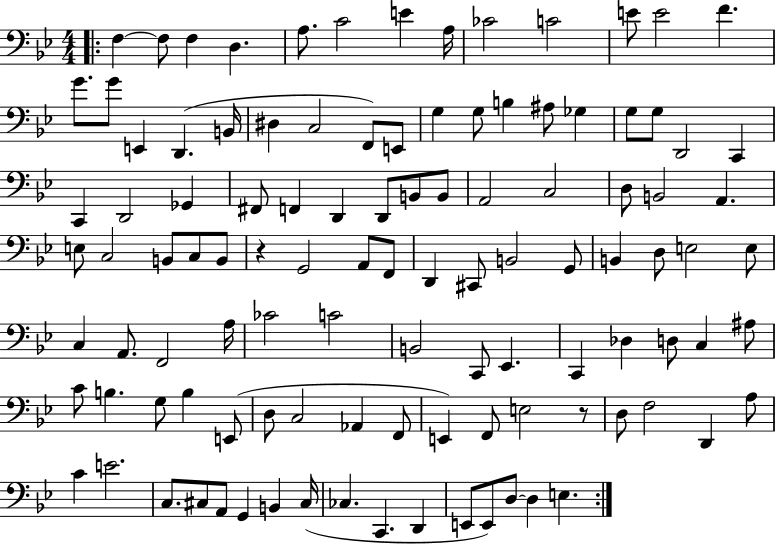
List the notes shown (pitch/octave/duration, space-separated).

F3/q F3/e F3/q D3/q. A3/e. C4/h E4/q A3/s Cb4/h C4/h E4/e E4/h F4/q. G4/e. G4/e E2/q D2/q. B2/s D#3/q C3/h F2/e E2/e G3/q G3/e B3/q A#3/e Gb3/q G3/e G3/e D2/h C2/q C2/q D2/h Gb2/q F#2/e F2/q D2/q D2/e B2/e B2/e A2/h C3/h D3/e B2/h A2/q. E3/e C3/h B2/e C3/e B2/e R/q G2/h A2/e F2/e D2/q C#2/e B2/h G2/e B2/q D3/e E3/h E3/e C3/q A2/e. F2/h A3/s Cb4/h C4/h B2/h C2/e Eb2/q. C2/q Db3/q D3/e C3/q A#3/e C4/e B3/q. G3/e B3/q E2/e D3/e C3/h Ab2/q F2/e E2/q F2/e E3/h R/e D3/e F3/h D2/q A3/e C4/q E4/h. C3/e. C#3/e A2/e G2/q B2/q C#3/s Cb3/q. C2/q. D2/q E2/e E2/e D3/e D3/q E3/q.